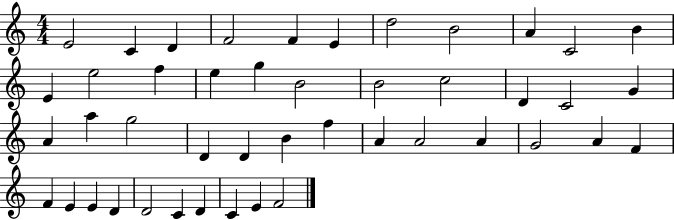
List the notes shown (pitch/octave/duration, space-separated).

E4/h C4/q D4/q F4/h F4/q E4/q D5/h B4/h A4/q C4/h B4/q E4/q E5/h F5/q E5/q G5/q B4/h B4/h C5/h D4/q C4/h G4/q A4/q A5/q G5/h D4/q D4/q B4/q F5/q A4/q A4/h A4/q G4/h A4/q F4/q F4/q E4/q E4/q D4/q D4/h C4/q D4/q C4/q E4/q F4/h